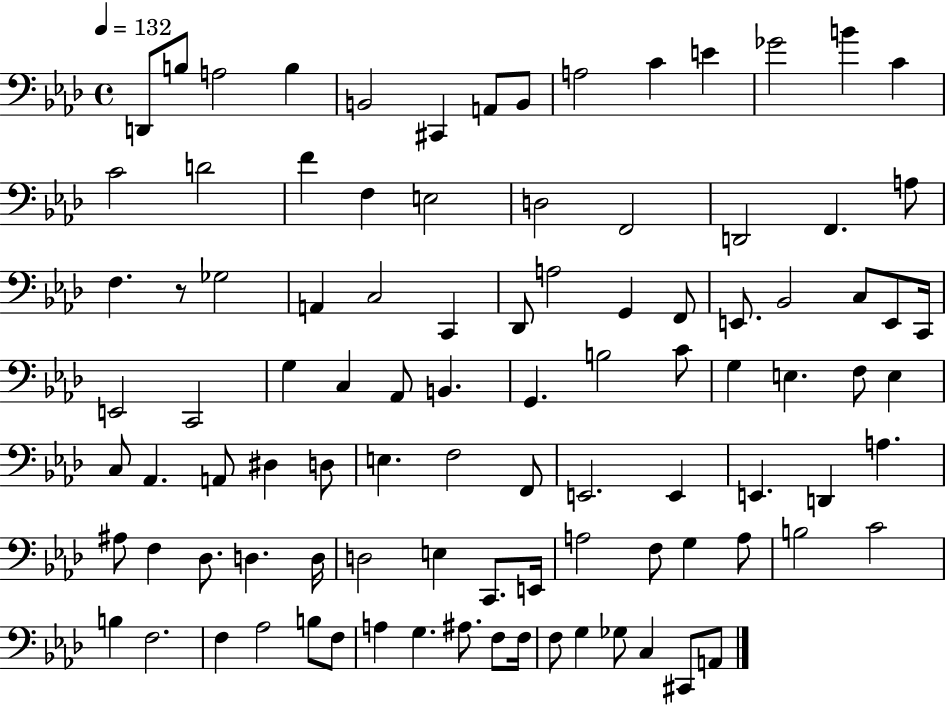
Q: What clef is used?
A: bass